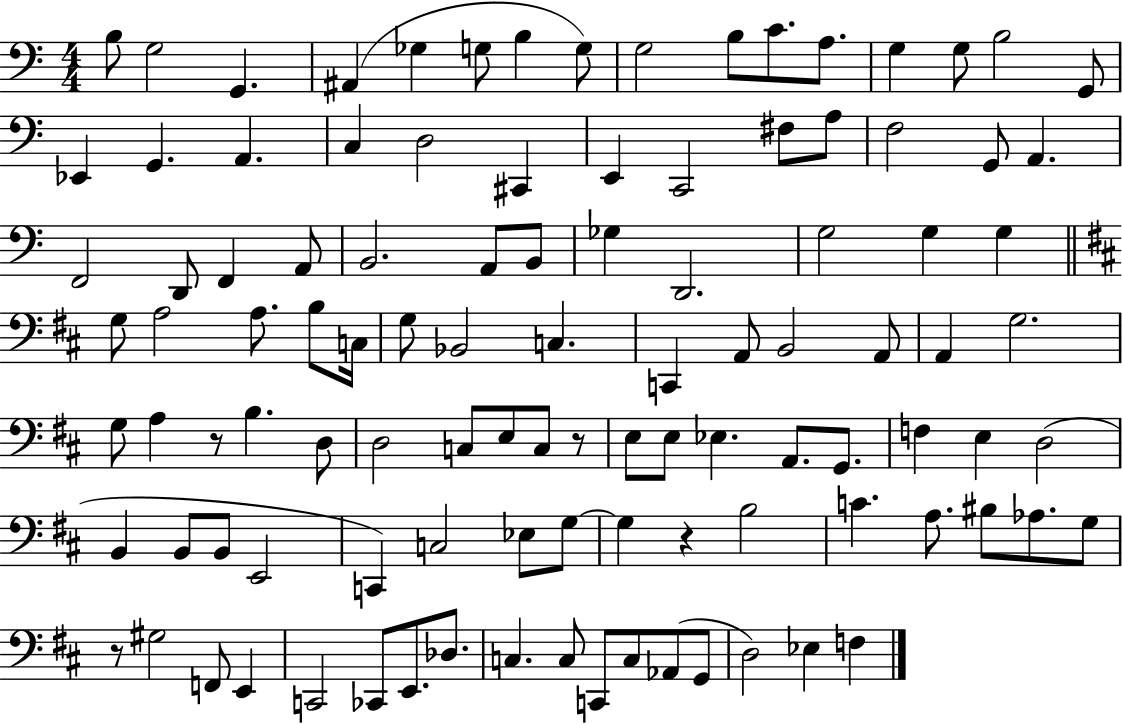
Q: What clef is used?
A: bass